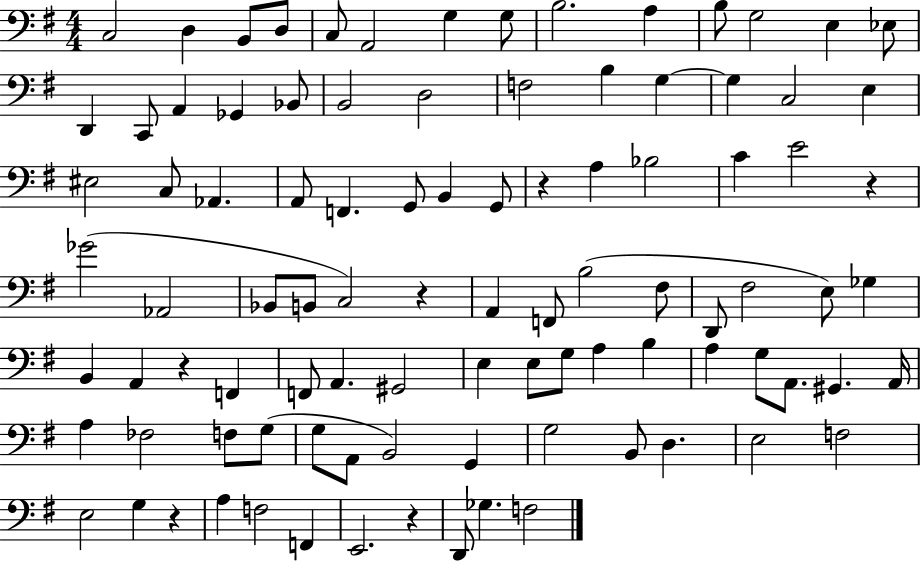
X:1
T:
M:4/4
L:1/8
K:G clef=bass
C,4 D,2 B,, D, | C, A,,4 G,2 G, | B,6 A,2 | B, G,4 E,2 _E, |
D,,2 C,, A,,2 _G,,2 _B,, | B,,4 D,4 | =F,4 B,2 G,2- | G,2 C,4 E,2 |
^E,4 C, _A,,3 | A,, =F,,3 G,, B,,2 G,, | z2 A,2 _B,4 | C2 E4 z2 |
(_G4 _A,,4 | _B,, =B,, C,4) z2 | A,,2 =F,, (B,4 ^F, | D,, F,4 E,) _G,2 |
B,,2 A,,2 z2 =F,,2 | =F,, A,,3 ^G,,4 | E,2 E, G, A,2 B,2 | A,2 G, A,,3/2 ^G,,3 A,,/2 |
A,2 _F,4 =F, (G, | G, A,, B,,4) G,,2 | G,4 B,, D,3 | E,4 =F,4 |
E,4 G,2 z2 | A,2 =F,4 =F,,2 | E,,6 z2 | D,, _G,3 =F,4 |]